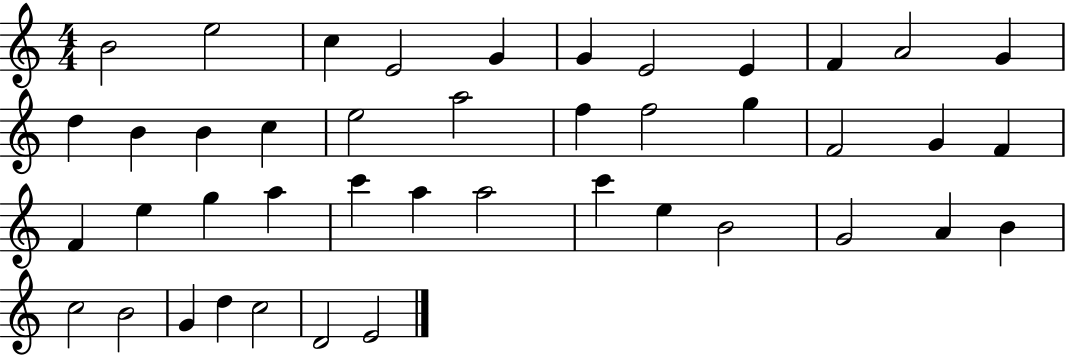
B4/h E5/h C5/q E4/h G4/q G4/q E4/h E4/q F4/q A4/h G4/q D5/q B4/q B4/q C5/q E5/h A5/h F5/q F5/h G5/q F4/h G4/q F4/q F4/q E5/q G5/q A5/q C6/q A5/q A5/h C6/q E5/q B4/h G4/h A4/q B4/q C5/h B4/h G4/q D5/q C5/h D4/h E4/h